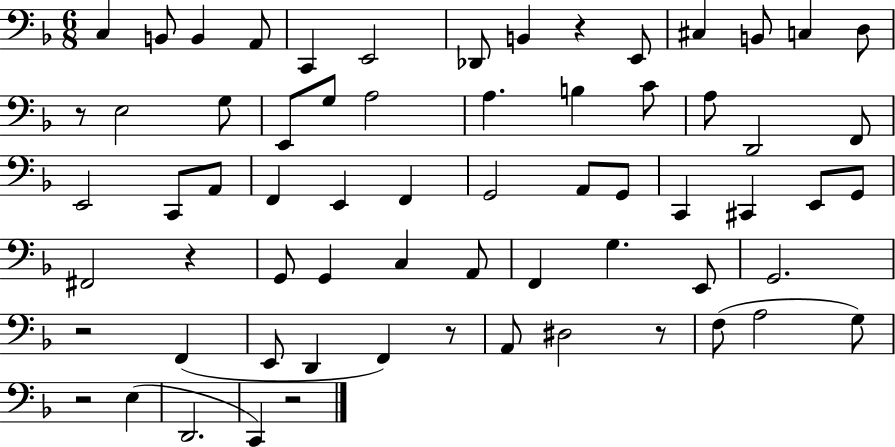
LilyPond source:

{
  \clef bass
  \numericTimeSignature
  \time 6/8
  \key f \major
  c4 b,8 b,4 a,8 | c,4 e,2 | des,8 b,4 r4 e,8 | cis4 b,8 c4 d8 | \break r8 e2 g8 | e,8 g8 a2 | a4. b4 c'8 | a8 d,2 f,8 | \break e,2 c,8 a,8 | f,4 e,4 f,4 | g,2 a,8 g,8 | c,4 cis,4 e,8 g,8 | \break fis,2 r4 | g,8 g,4 c4 a,8 | f,4 g4. e,8 | g,2. | \break r2 f,4( | e,8 d,4 f,4) r8 | a,8 dis2 r8 | f8( a2 g8) | \break r2 e4( | d,2. | c,4) r2 | \bar "|."
}